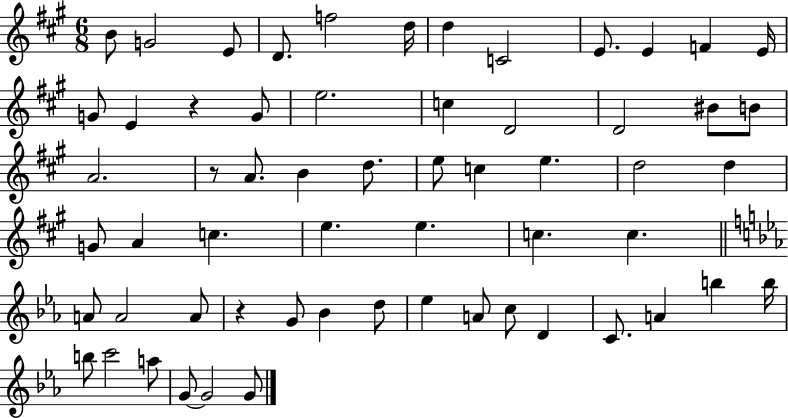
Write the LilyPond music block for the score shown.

{
  \clef treble
  \numericTimeSignature
  \time 6/8
  \key a \major
  b'8 g'2 e'8 | d'8. f''2 d''16 | d''4 c'2 | e'8. e'4 f'4 e'16 | \break g'8 e'4 r4 g'8 | e''2. | c''4 d'2 | d'2 bis'8 b'8 | \break a'2. | r8 a'8. b'4 d''8. | e''8 c''4 e''4. | d''2 d''4 | \break g'8 a'4 c''4. | e''4. e''4. | c''4. c''4. | \bar "||" \break \key ees \major a'8 a'2 a'8 | r4 g'8 bes'4 d''8 | ees''4 a'8 c''8 d'4 | c'8. a'4 b''4 b''16 | \break b''8 c'''2 a''8 | g'8~ g'2 g'8 | \bar "|."
}